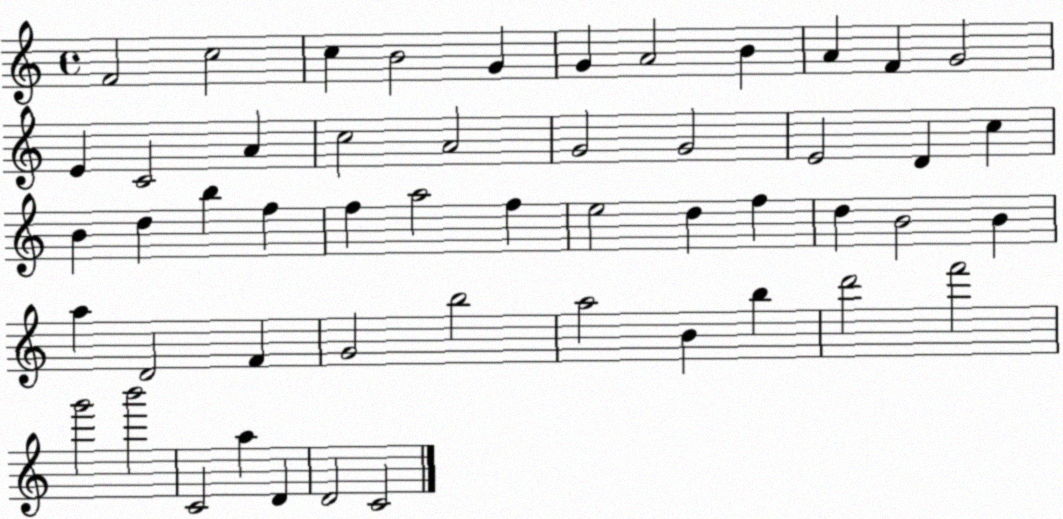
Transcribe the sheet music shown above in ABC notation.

X:1
T:
M:C
L:1/8
K:C
F4 c4 | c2 B4 G2 | G2 A4 B2 | A2 F2 G4 |
E2 C4 A2 | c4 A4 | G4 G4 | E4 D2 c2 |
B2 d2 b2 f2 | f2 a4 f2 | e4 d2 f2 | d2 B4 B2 |
a2 D4 F2 | G4 b4 | a4 B2 b2 | d'4 f'4 |
g'4 b'4 | C4 a2 D2 | D4 C4 |]